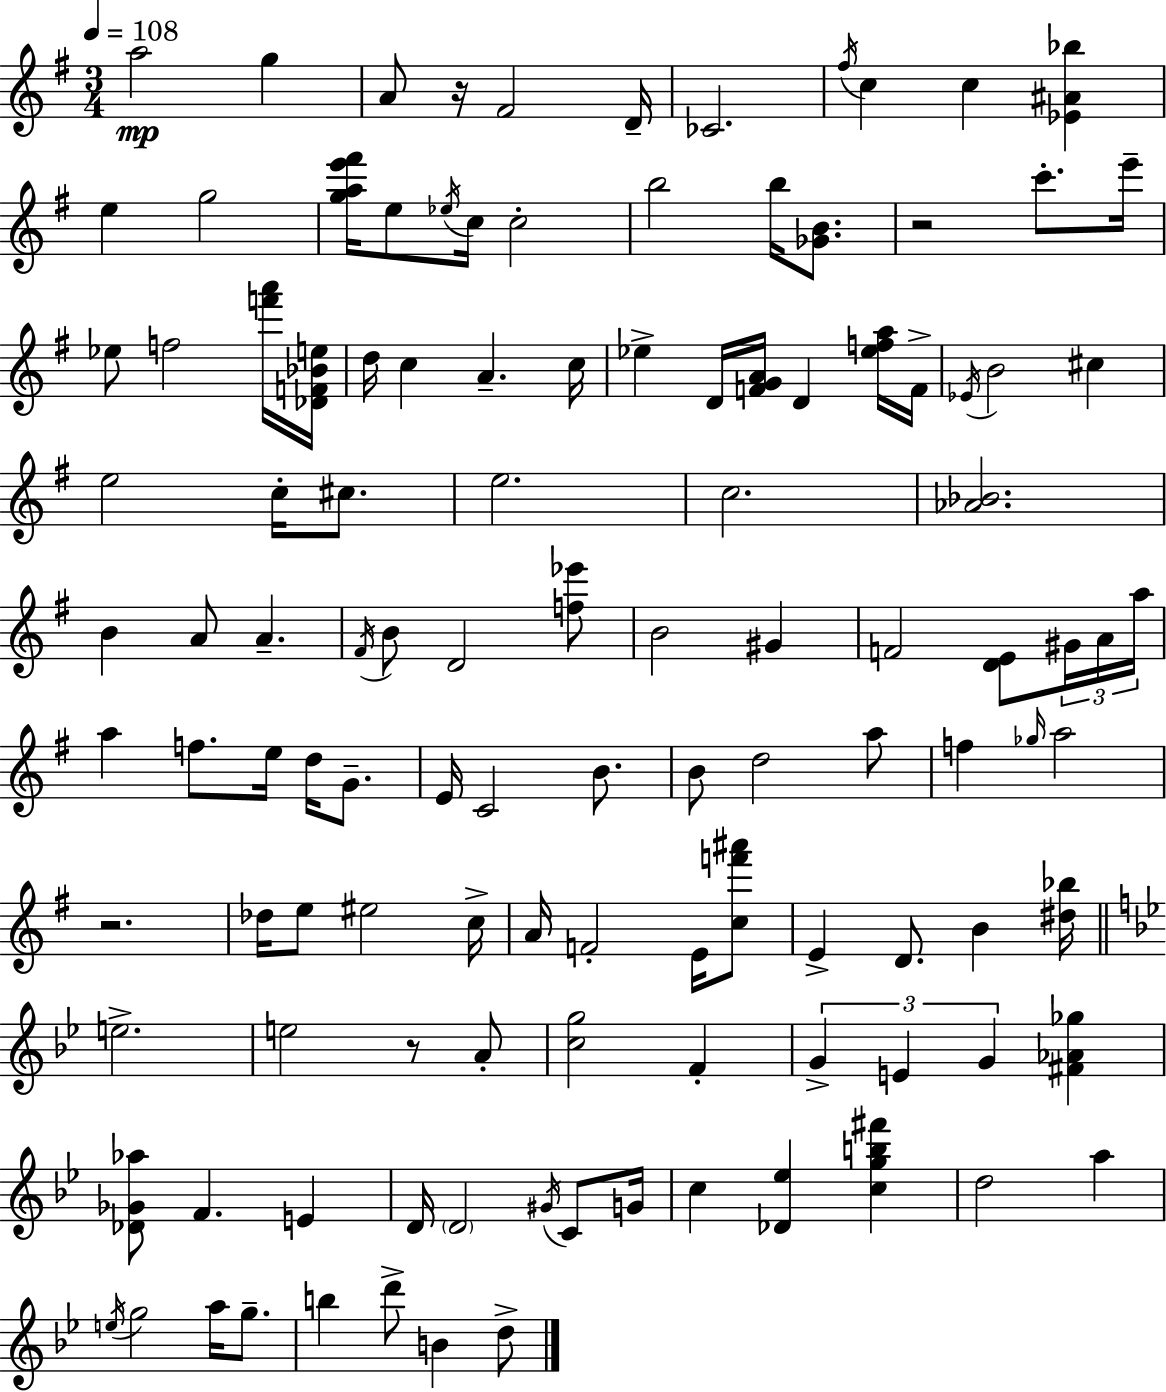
{
  \clef treble
  \numericTimeSignature
  \time 3/4
  \key g \major
  \tempo 4 = 108
  a''2\mp g''4 | a'8 r16 fis'2 d'16-- | ces'2. | \acciaccatura { fis''16 } c''4 c''4 <ees' ais' bes''>4 | \break e''4 g''2 | <g'' a'' e''' fis'''>16 e''8 \acciaccatura { ees''16 } c''16 c''2-. | b''2 b''16 <ges' b'>8. | r2 c'''8.-. e'''16-- | \break ees''8 f''2 <f''' a'''>16 <des' f' bes' e''>16 | d''16 c''4 a'4.-- c''16 | ees''4-> d'16 <f' g' a'>16 d'4 <ees'' f'' a''>16 f'16-> | \acciaccatura { ees'16 } b'2 cis''4 | \break e''2 c''16-. cis''8. | e''2. | c''2. | <aes' bes'>2. | \break b'4 a'8 a'4.-- | \acciaccatura { fis'16 } b'8 d'2 <f'' ees'''>8 | b'2 gis'4 | f'2 <d' e'>8 \tuplet 3/2 { gis'16 a'16 a''16 } | \break a''4 f''8. e''16 d''16 g'8.-- | e'16 c'2 b'8. | b'8 d''2 a''8 | f''4 \grace { ges''16 } a''2 | \break r2. | des''16 e''8 eis''2 c''16-> | a'16 f'2-. e'16 <c'' f''' ais'''>8 | e'4-> d'8. b'4 <dis'' bes''>16 | \break \bar "||" \break \key bes \major e''2.-> | e''2 r8 a'8-. | <c'' g''>2 f'4-. | \tuplet 3/2 { g'4-> e'4 g'4 } <fis' aes' ges''>4 | \break <des' ges' aes''>8 f'4. e'4 | d'16 \parenthesize d'2 \acciaccatura { gis'16 } c'8 g'16 | c''4 <des' ees''>4 <c'' g'' b'' fis'''>4 | d''2 a''4 | \break \acciaccatura { e''16 } g''2 a''16 g''8.-- | b''4 d'''8-> b'4 d''8-> | \bar "|."
}